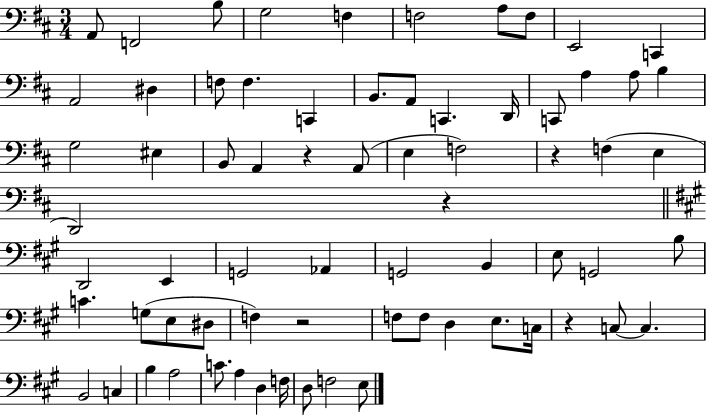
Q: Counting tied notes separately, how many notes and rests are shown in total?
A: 70